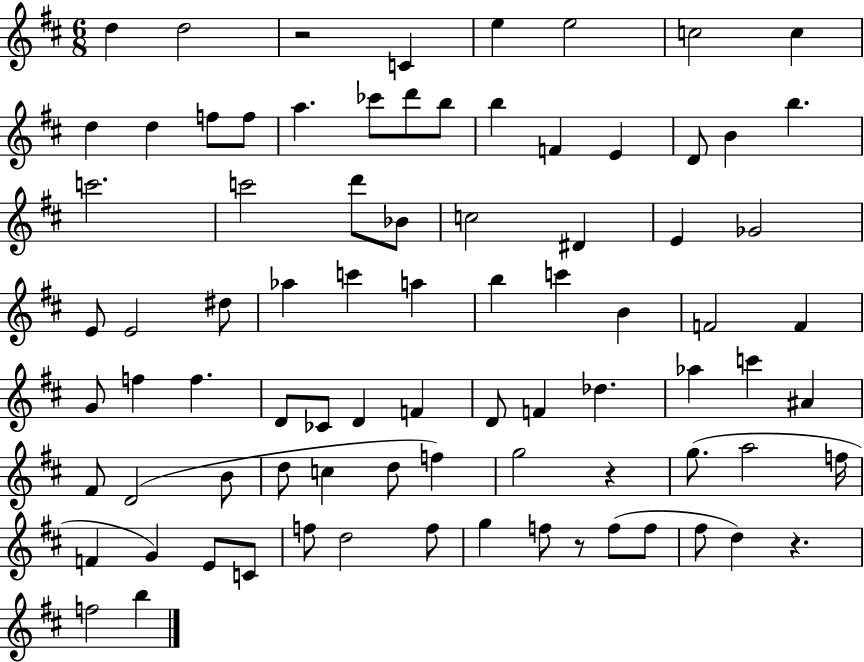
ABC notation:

X:1
T:
M:6/8
L:1/8
K:D
d2 d4 | z4 =C2 | e2 e4 | =c4 =c2 |
d2 d2 =f =f | a3 _c' d' b | b2 =F2 E2 | D B2 b3 |
=c'6 | =c'4 d' _B | =c4 ^D2 | E2 _G4 |
E E4 ^d | _a2 =c'2 =a2 | b2 =c'2 B2 | =F4 =F2 |
G =f2 =f3 | D _C D2 =F2 | D =F2 _d3 | _a2 =c'2 ^A2 |
F (D4 B | d =c2 d =f2) | g4 z2 | (g3/2 a4 =f/2 |
=F2 G2) E =C | =f d4 =f | g2 =f z (=f =f | f d2) z3 |
=f4 b2 |]